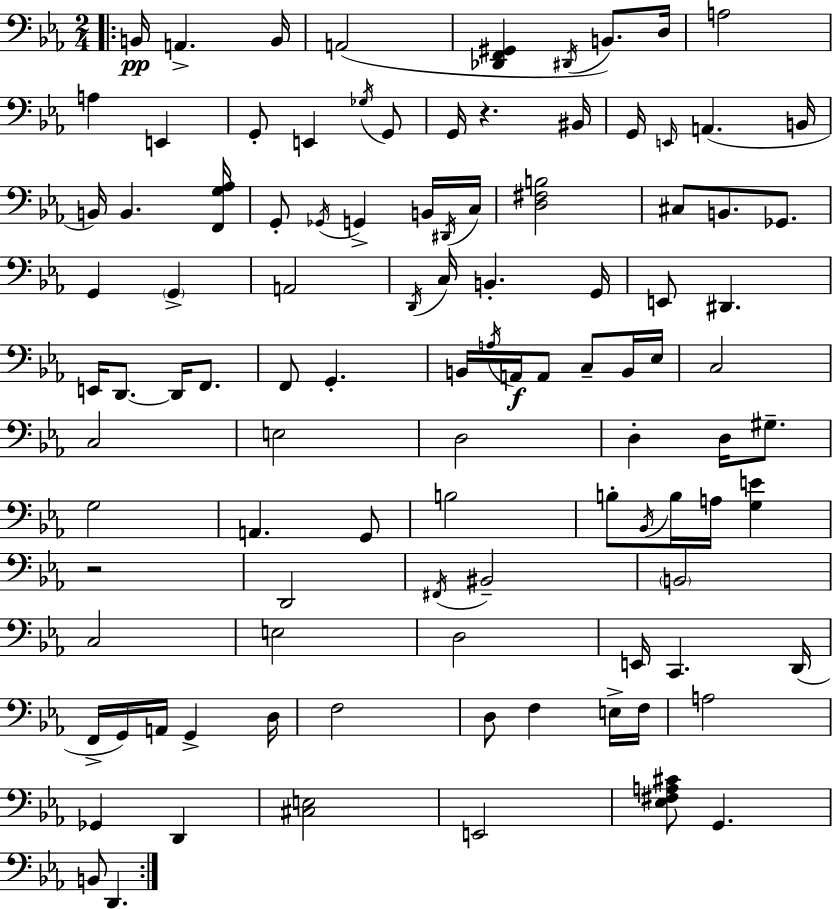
{
  \clef bass
  \numericTimeSignature
  \time 2/4
  \key ees \major
  \repeat volta 2 { \bar ".|:" b,16\pp a,4.-> b,16 | a,2( | <des, f, gis,>4 \acciaccatura { dis,16 } b,8.) d16 | a2 | \break a4 e,4 | g,8-. e,4 \acciaccatura { ges16 } g,8 | g,16 r4. bis,16 | g,16 \grace { e,16 } a,4.( b,16 | \break b,16) b,4. <f, g aes>16 | g,8-. \acciaccatura { ges,16 } g,4-> b,16 \acciaccatura { dis,16 } c16 | <d fis b>2 | cis8 b,8. ges,8. | \break g,4 \parenthesize g,4-> | a,2 | \acciaccatura { d,16 } c16 b,4.-. g,16 | e,8 dis,4. | \break e,16 d,8.~ d,16 f,8. | f,8 g,4.-. | b,16 \acciaccatura { a16 }\f a,16 a,8 c8-- b,16 ees16 | c2 | \break c2 | e2 | d2 | d4-. d16 gis8.-- | \break g2 | a,4. g,8 | b2 | b8-. \acciaccatura { bes,16 } b16 a16 <g e'>4 | \break r2 | d,2 | \acciaccatura { fis,16 } bis,2-- | \parenthesize b,2 | \break c2 | e2 | d2 | e,16 c,4. d,16( | \break f,16-> g,16) a,16 g,4-> d16 | f2 | d8 f4 e16-> f16 | a2 | \break ges,4 d,4 | <cis e>2 | e,2 | <ees fis a cis'>8 g,4. | \break b,8 d,4. | }
}